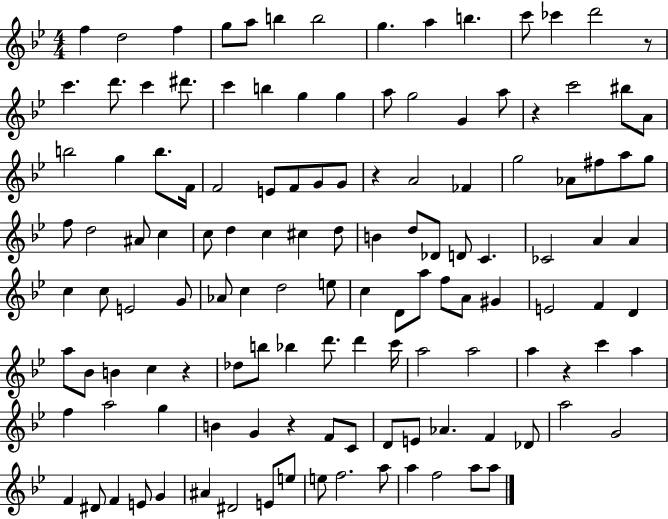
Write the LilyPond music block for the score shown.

{
  \clef treble
  \numericTimeSignature
  \time 4/4
  \key bes \major
  f''4 d''2 f''4 | g''8 a''8 b''4 b''2 | g''4. a''4 b''4. | c'''8 ces'''4 d'''2 r8 | \break c'''4. d'''8. c'''4 dis'''8. | c'''4 b''4 g''4 g''4 | a''8 g''2 g'4 a''8 | r4 c'''2 bis''8 a'8 | \break b''2 g''4 b''8. f'16 | f'2 e'8 f'8 g'8 g'8 | r4 a'2 fes'4 | g''2 aes'8 fis''8 a''8 g''8 | \break f''8 d''2 ais'8 c''4 | c''8 d''4 c''4 cis''4 d''8 | b'4 d''8 des'8 d'8 c'4. | ces'2 a'4 a'4 | \break c''4 c''8 e'2 g'8 | aes'8 c''4 d''2 e''8 | c''4 d'8 a''8 f''8 a'8 gis'4 | e'2 f'4 d'4 | \break a''8 bes'8 b'4 c''4 r4 | des''8 b''8 bes''4 d'''8. d'''4 c'''16 | a''2 a''2 | a''4 r4 c'''4 a''4 | \break f''4 a''2 g''4 | b'4 g'4 r4 f'8 c'8 | d'8 e'8 aes'4. f'4 des'8 | a''2 g'2 | \break f'4 dis'8 f'4 e'8 g'4 | ais'4 dis'2 e'8 e''8 | e''8 f''2. a''8 | a''4 f''2 a''8 a''8 | \break \bar "|."
}